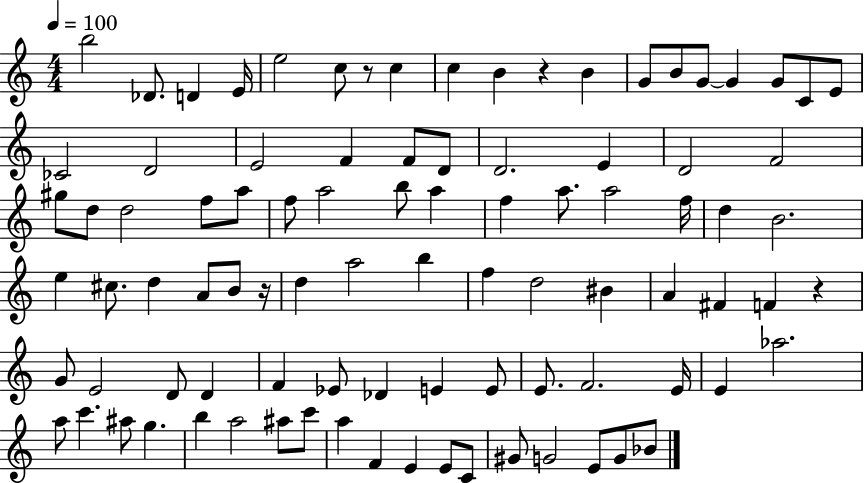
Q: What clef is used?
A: treble